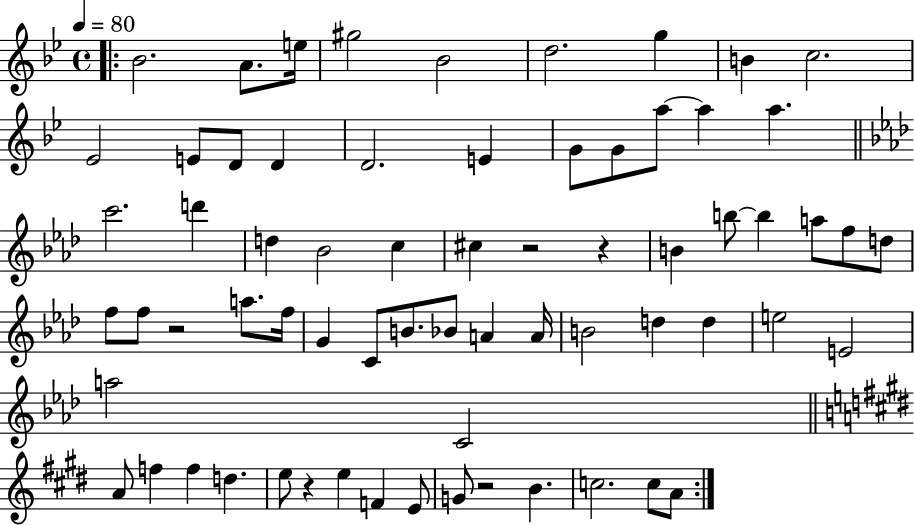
Bb4/h. A4/e. E5/s G#5/h Bb4/h D5/h. G5/q B4/q C5/h. Eb4/h E4/e D4/e D4/q D4/h. E4/q G4/e G4/e A5/e A5/q A5/q. C6/h. D6/q D5/q Bb4/h C5/q C#5/q R/h R/q B4/q B5/e B5/q A5/e F5/e D5/e F5/e F5/e R/h A5/e. F5/s G4/q C4/e B4/e. Bb4/e A4/q A4/s B4/h D5/q D5/q E5/h E4/h A5/h C4/h A4/e F5/q F5/q D5/q. E5/e R/q E5/q F4/q E4/e G4/e R/h B4/q. C5/h. C5/e A4/e